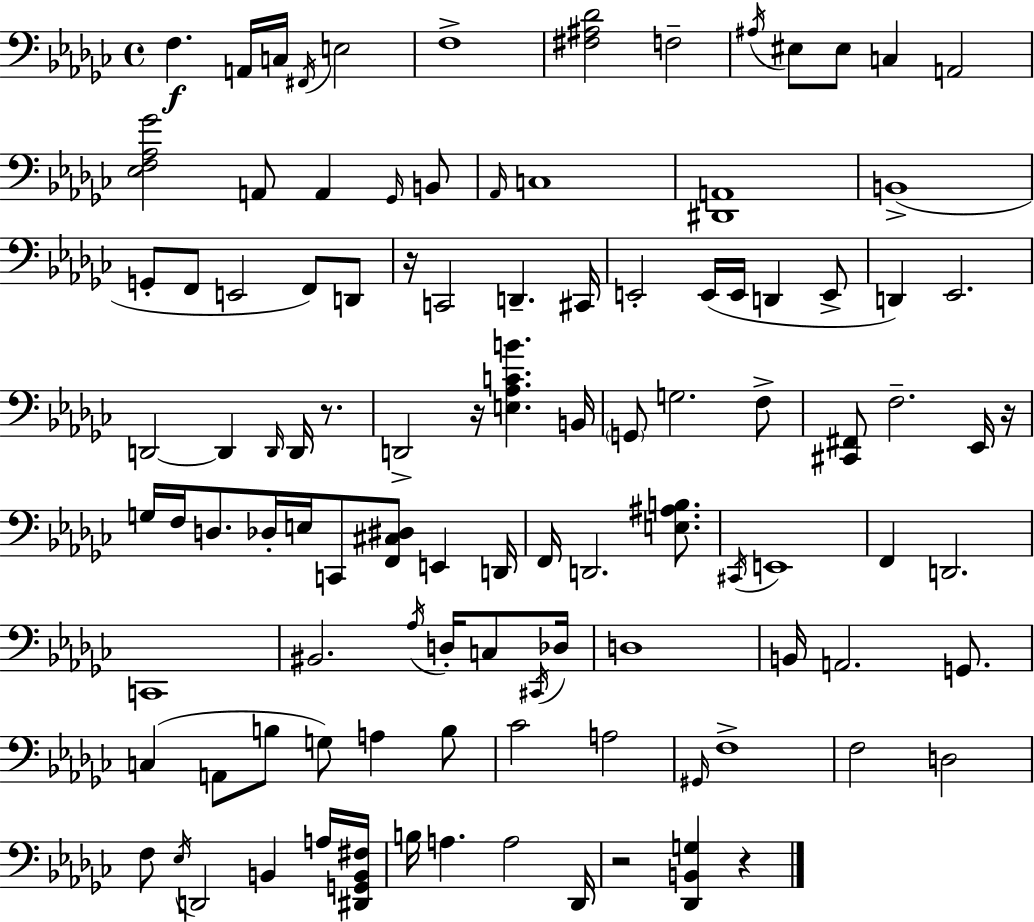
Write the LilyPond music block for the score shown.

{
  \clef bass
  \time 4/4
  \defaultTimeSignature
  \key ees \minor
  f4.\f a,16 c16 \acciaccatura { fis,16 } e2 | f1-> | <fis ais des'>2 f2-- | \acciaccatura { ais16 } eis8 eis8 c4 a,2 | \break <ees f aes ges'>2 a,8 a,4 \grace { ges,16 } b,8 | \grace { aes,16 } c1 | <dis, a,>1 | b,1->( | \break g,8-. f,8 e,2 f,8) d,8 | r16 c,2 d,4.-- cis,16 | e,2-. e,16( e,16 d,4 e,8-> | d,4) ees,2. | \break d,2~ d,4 \grace { d,16 } d,16 r8. | d,2-> r16 <e aes c' b'>4. b,16 | \parenthesize g,8 g2. f8-> | <cis, fis,>8 f2.-- ees,16 r16 | \break g16 f16 d8. des16-. e16 c,8 <f, cis dis>8 e,4 d,16 | f,16 d,2. <e ais b>8. | \acciaccatura { cis,16 } e,1 | f,4 d,2. | \break c,1 | bis,2. \acciaccatura { aes16 } d16-. c8 \acciaccatura { cis,16 } des16 | d1 | b,16 a,2. g,8. | \break c4( a,8 b8 g8) a4 b8 | ces'2 a2 | \grace { gis,16 } f1-> | f2 d2 | \break f8 \acciaccatura { ees16 } d,2 b,4 a16 <dis, g, b, fis>16 | b16 a4. a2 des,16 | r2 <des, b, g>4 r4 | \bar "|."
}